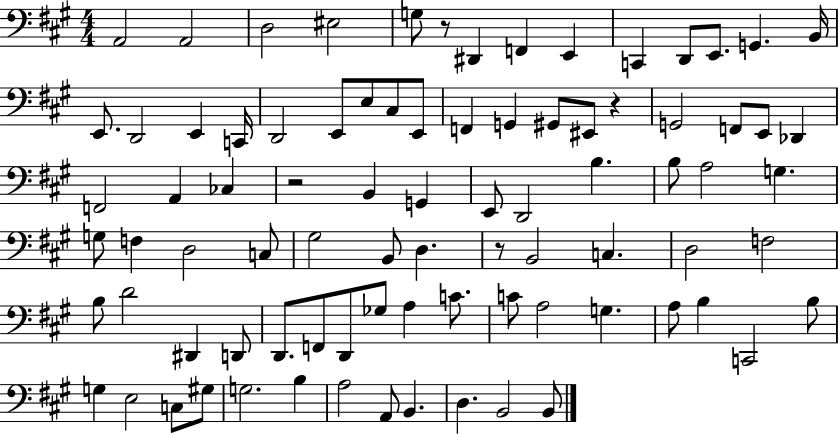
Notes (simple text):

A2/h A2/h D3/h E#3/h G3/e R/e D#2/q F2/q E2/q C2/q D2/e E2/e. G2/q. B2/s E2/e. D2/h E2/q C2/s D2/h E2/e E3/e C#3/e E2/e F2/q G2/q G#2/e E#2/e R/q G2/h F2/e E2/e Db2/q F2/h A2/q Cb3/q R/h B2/q G2/q E2/e D2/h B3/q. B3/e A3/h G3/q. G3/e F3/q D3/h C3/e G#3/h B2/e D3/q. R/e B2/h C3/q. D3/h F3/h B3/e D4/h D#2/q D2/e D2/e. F2/e D2/e Gb3/e A3/q C4/e. C4/e A3/h G3/q. A3/e B3/q C2/h B3/e G3/q E3/h C3/e G#3/e G3/h. B3/q A3/h A2/e B2/q. D3/q. B2/h B2/e